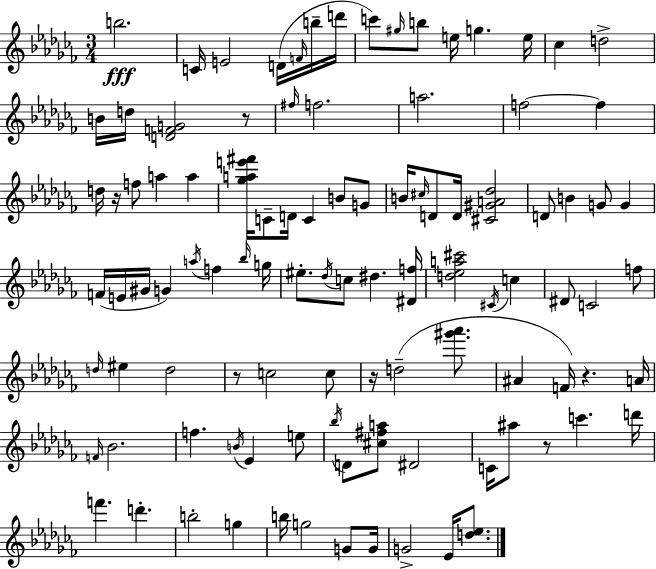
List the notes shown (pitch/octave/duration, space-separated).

B5/h. C4/s E4/h D4/s {F4/s} B5/s D6/s C6/e {G#5/s} B5/e E5/s G5/q. E5/s Cb5/q D5/h B4/s D5/s [D4,F4,G4]/h R/e {F#5/s} F5/h. A5/h. F5/h F5/q D5/s R/s F5/e A5/q A5/q [Gb5,A5,E6,F#6]/s C4/e D4/s C4/q B4/e G4/e B4/s {C#5/s} D4/e D4/s [C#4,G#4,A4,Db5]/h D4/e B4/q G4/e G4/q F4/s E4/s G#4/s G4/q {A5/s} F5/q {Bb5/s} G5/s E#5/e. {Db5/s} C5/e D#5/q. [D#4,F5]/s [D5,Eb5,A5,C#6]/h {C#4/s} C5/q D#4/e C4/h F5/e {D5/s} E#5/q D5/h R/e C5/h C5/e R/s D5/h [G#6,Ab6]/e. A#4/q F4/s R/q. A4/s {F4/s} Bb4/h. F5/q. {B4/s} Eb4/q E5/e {Bb5/s} D4/e [C#5,F#5,A5]/e D#4/h C4/s A#5/e R/e C6/q. D6/s F6/q. D6/q. B5/h G5/q B5/s G5/h G4/e G4/s G4/h Eb4/s [D5,Eb5]/e.